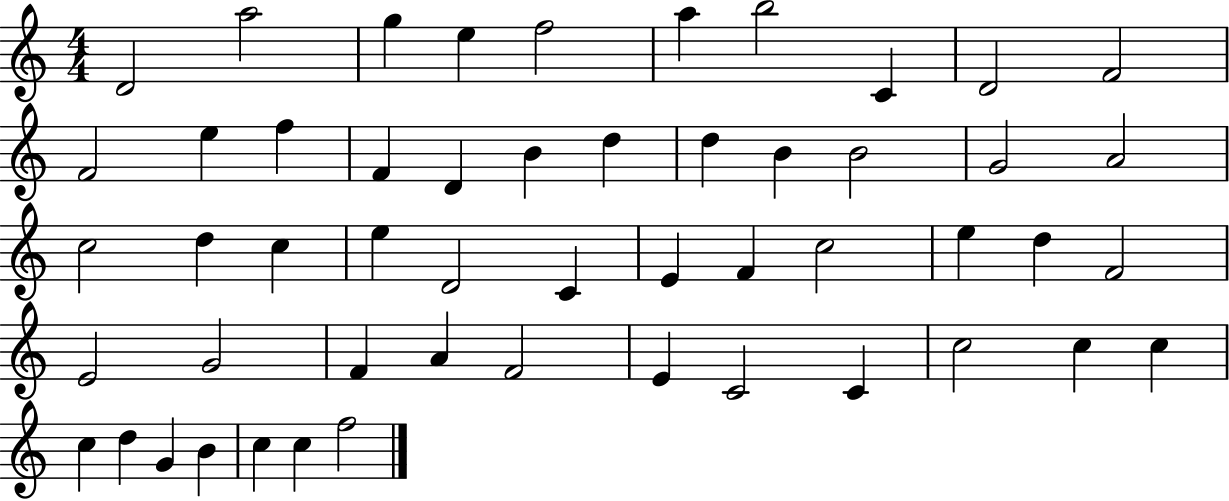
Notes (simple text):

D4/h A5/h G5/q E5/q F5/h A5/q B5/h C4/q D4/h F4/h F4/h E5/q F5/q F4/q D4/q B4/q D5/q D5/q B4/q B4/h G4/h A4/h C5/h D5/q C5/q E5/q D4/h C4/q E4/q F4/q C5/h E5/q D5/q F4/h E4/h G4/h F4/q A4/q F4/h E4/q C4/h C4/q C5/h C5/q C5/q C5/q D5/q G4/q B4/q C5/q C5/q F5/h